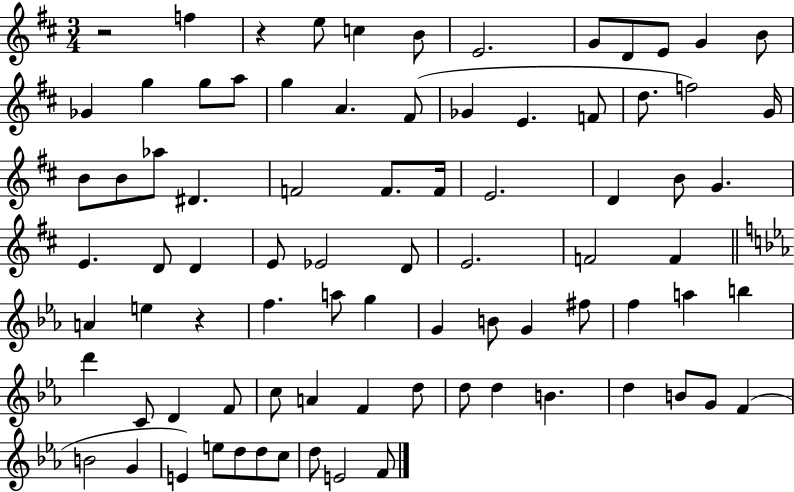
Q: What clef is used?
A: treble